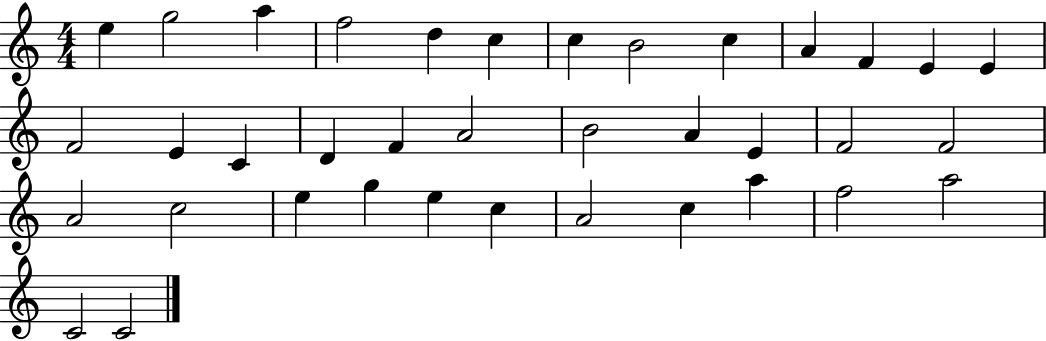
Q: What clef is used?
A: treble